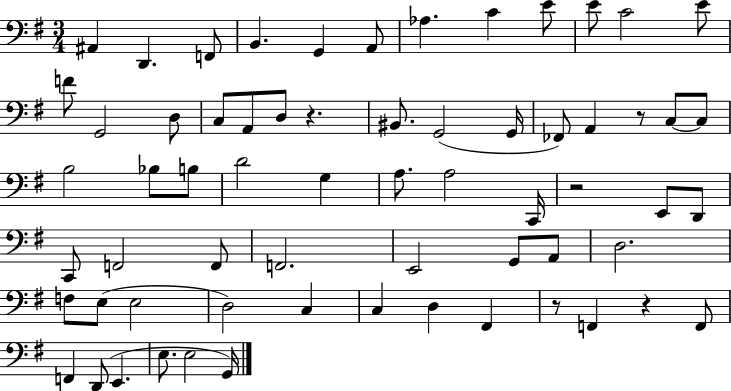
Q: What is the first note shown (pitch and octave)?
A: A#2